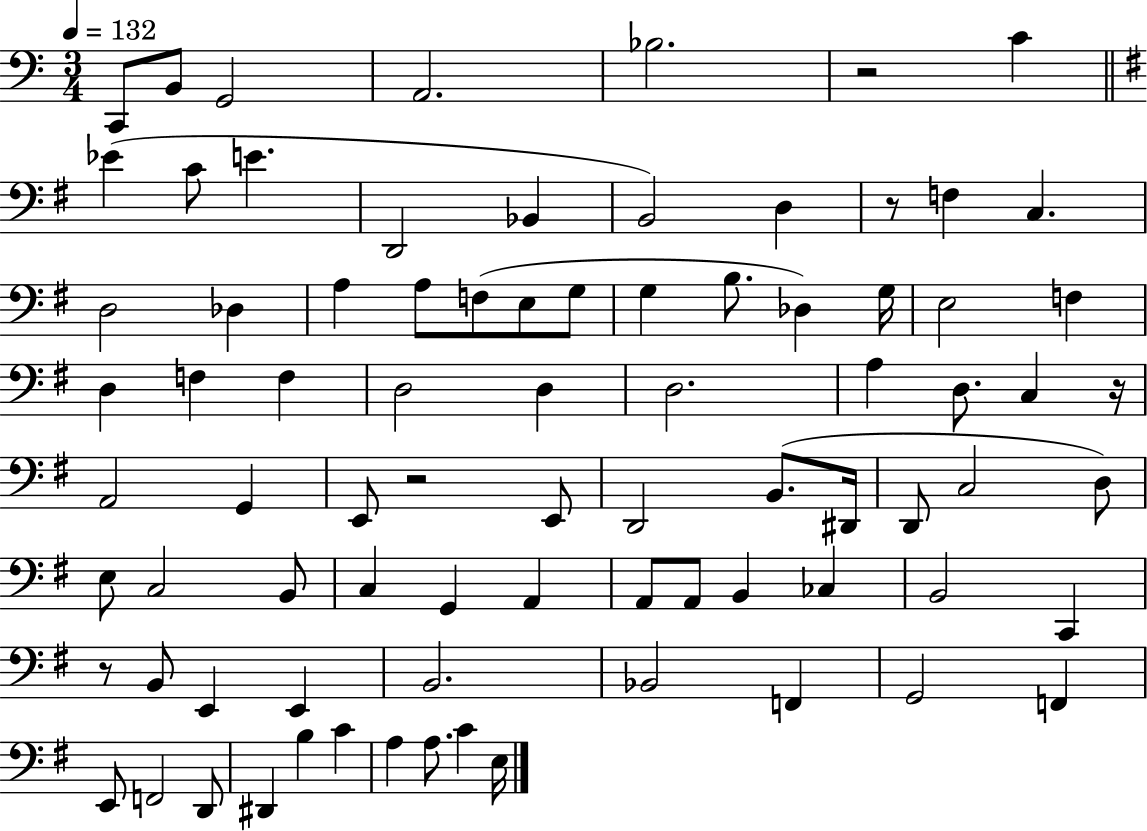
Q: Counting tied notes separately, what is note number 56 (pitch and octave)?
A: B2